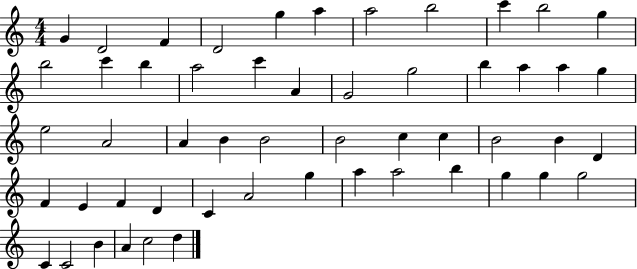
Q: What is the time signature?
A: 4/4